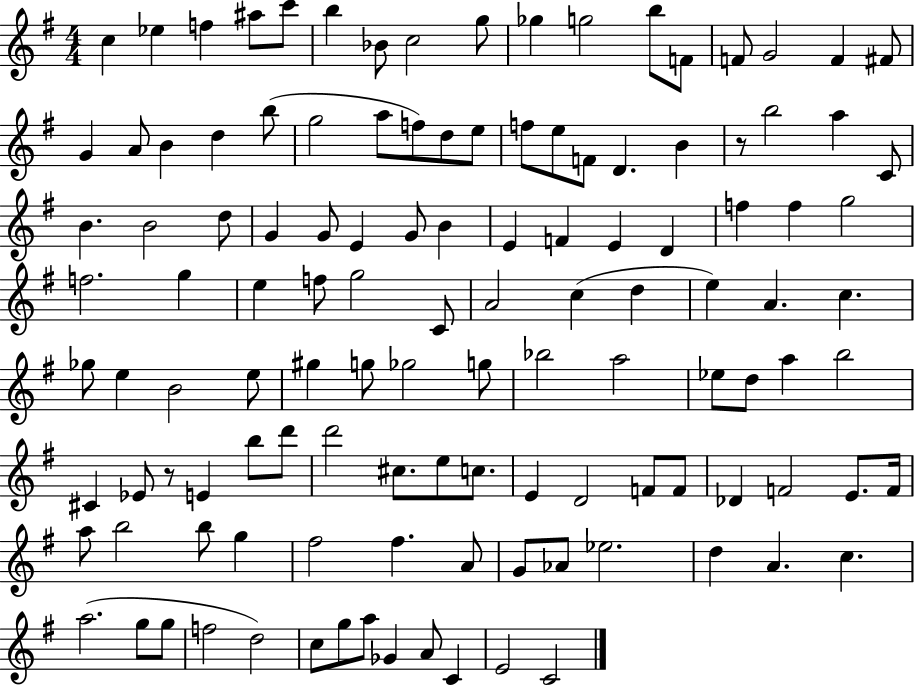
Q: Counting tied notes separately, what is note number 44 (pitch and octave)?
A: E4